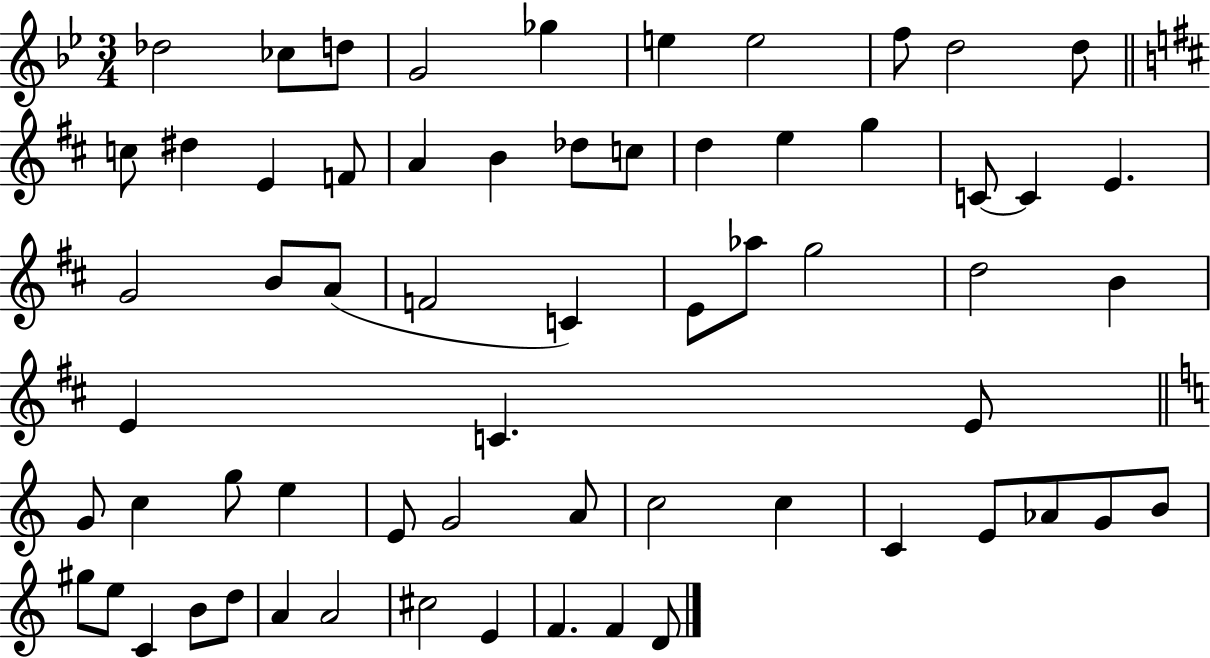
Db5/h Cb5/e D5/e G4/h Gb5/q E5/q E5/h F5/e D5/h D5/e C5/e D#5/q E4/q F4/e A4/q B4/q Db5/e C5/e D5/q E5/q G5/q C4/e C4/q E4/q. G4/h B4/e A4/e F4/h C4/q E4/e Ab5/e G5/h D5/h B4/q E4/q C4/q. E4/e G4/e C5/q G5/e E5/q E4/e G4/h A4/e C5/h C5/q C4/q E4/e Ab4/e G4/e B4/e G#5/e E5/e C4/q B4/e D5/e A4/q A4/h C#5/h E4/q F4/q. F4/q D4/e